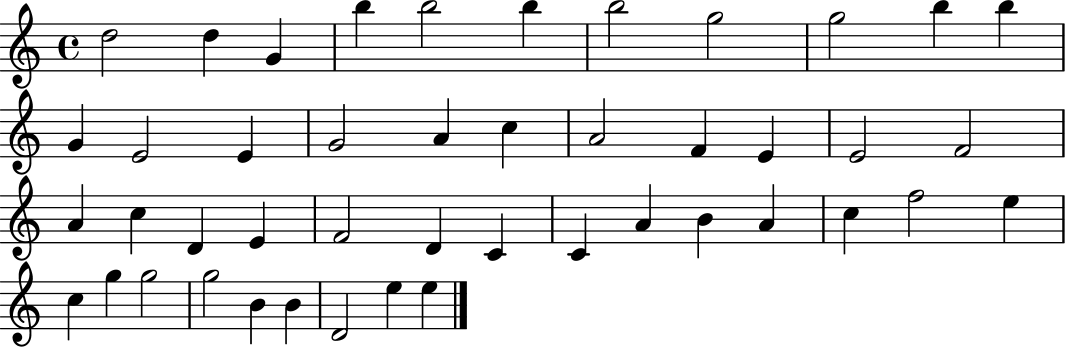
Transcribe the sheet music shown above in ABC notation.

X:1
T:
M:C
L:1/8
K:C
d4 d2 G2 | b2 b4 b2 | b4 g4 | g4 b2 b2 |
G2 E4 E2 | G4 A2 c2 | A4 F2 E2 | E4 F4 |
A2 c2 D2 E2 | F4 D2 C2 | C2 A2 B2 A2 | c2 f4 e2 |
c2 g2 g4 | g4 B2 B2 | D4 e2 e2 |]